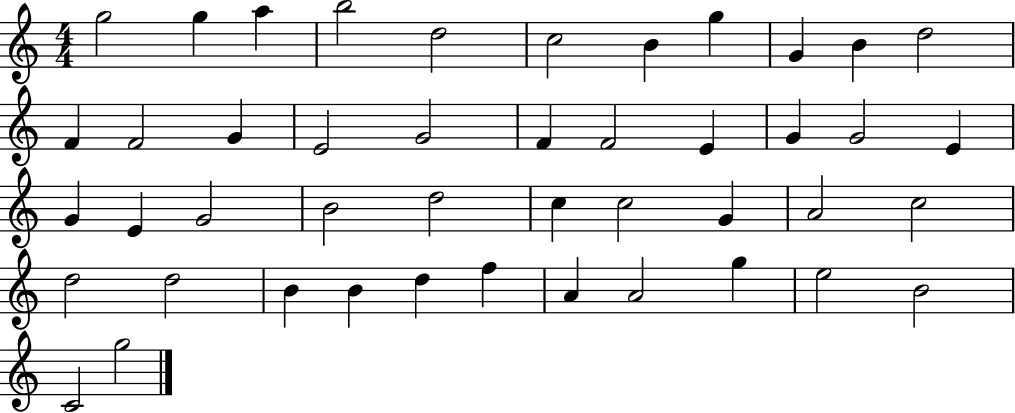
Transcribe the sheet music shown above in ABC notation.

X:1
T:
M:4/4
L:1/8
K:C
g4 g2 a2 | b4 d4 | c4 B2 g2 | G2 B2 d4 |
F2 F4 G2 | E4 G4 | F2 F4 E2 | G2 G4 E2 |
G2 E2 G4 | B4 d4 | c2 c4 G2 | A4 c4 |
d4 d4 | B2 B2 d2 f2 | A2 A4 g2 | e4 B4 |
C4 g4 |]